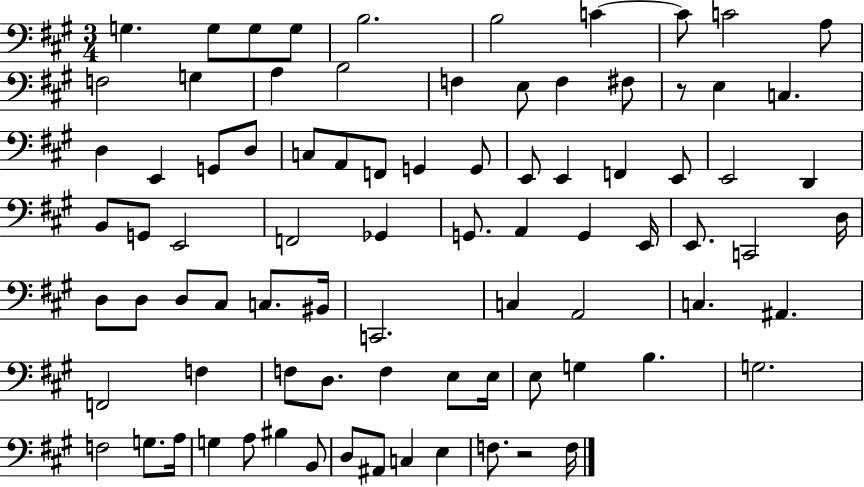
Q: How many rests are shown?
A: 2